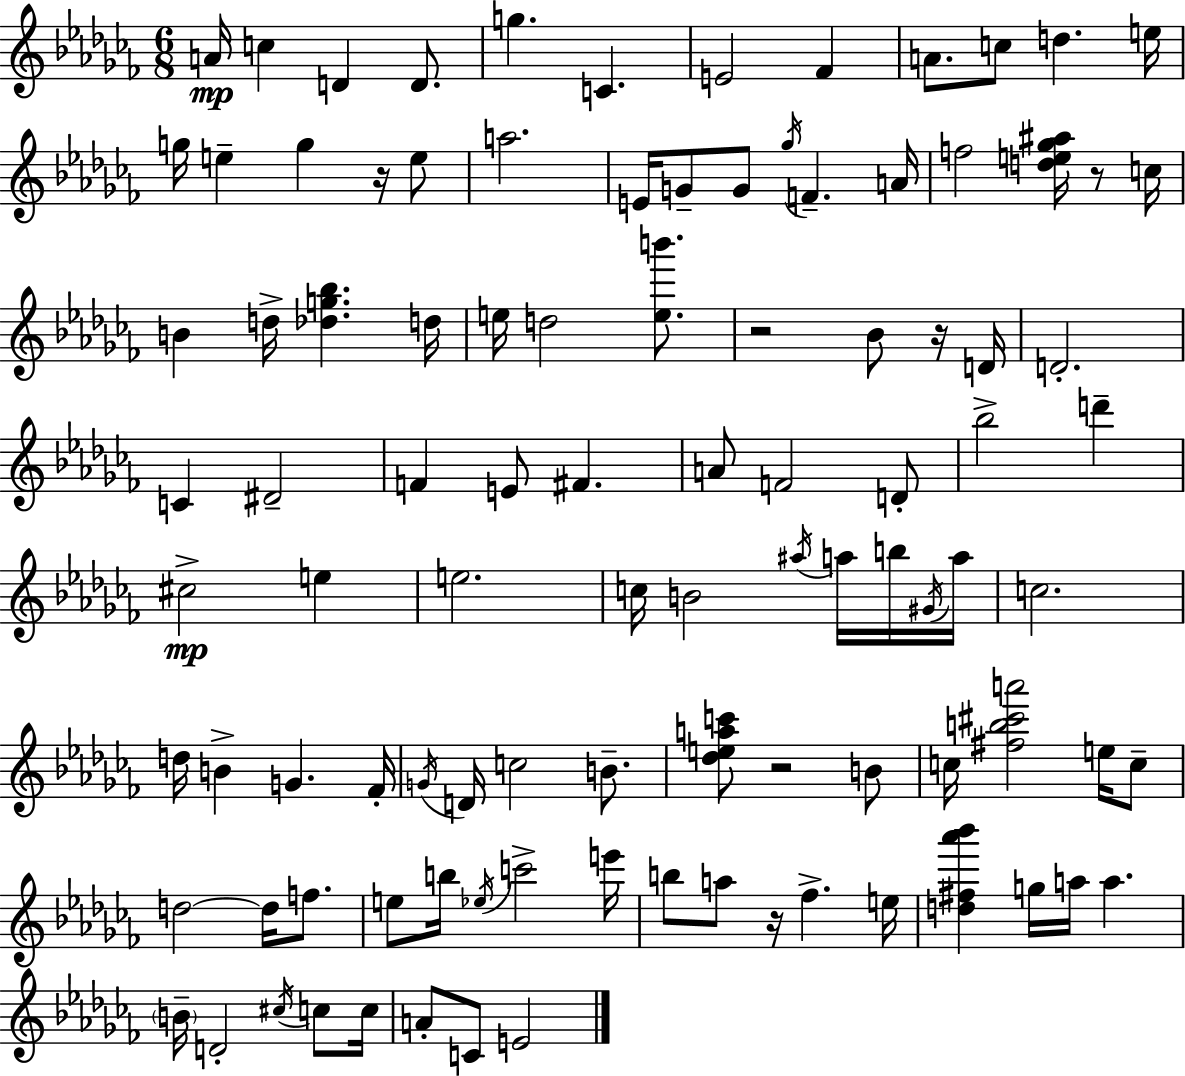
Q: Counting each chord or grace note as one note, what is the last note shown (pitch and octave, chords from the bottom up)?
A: E4